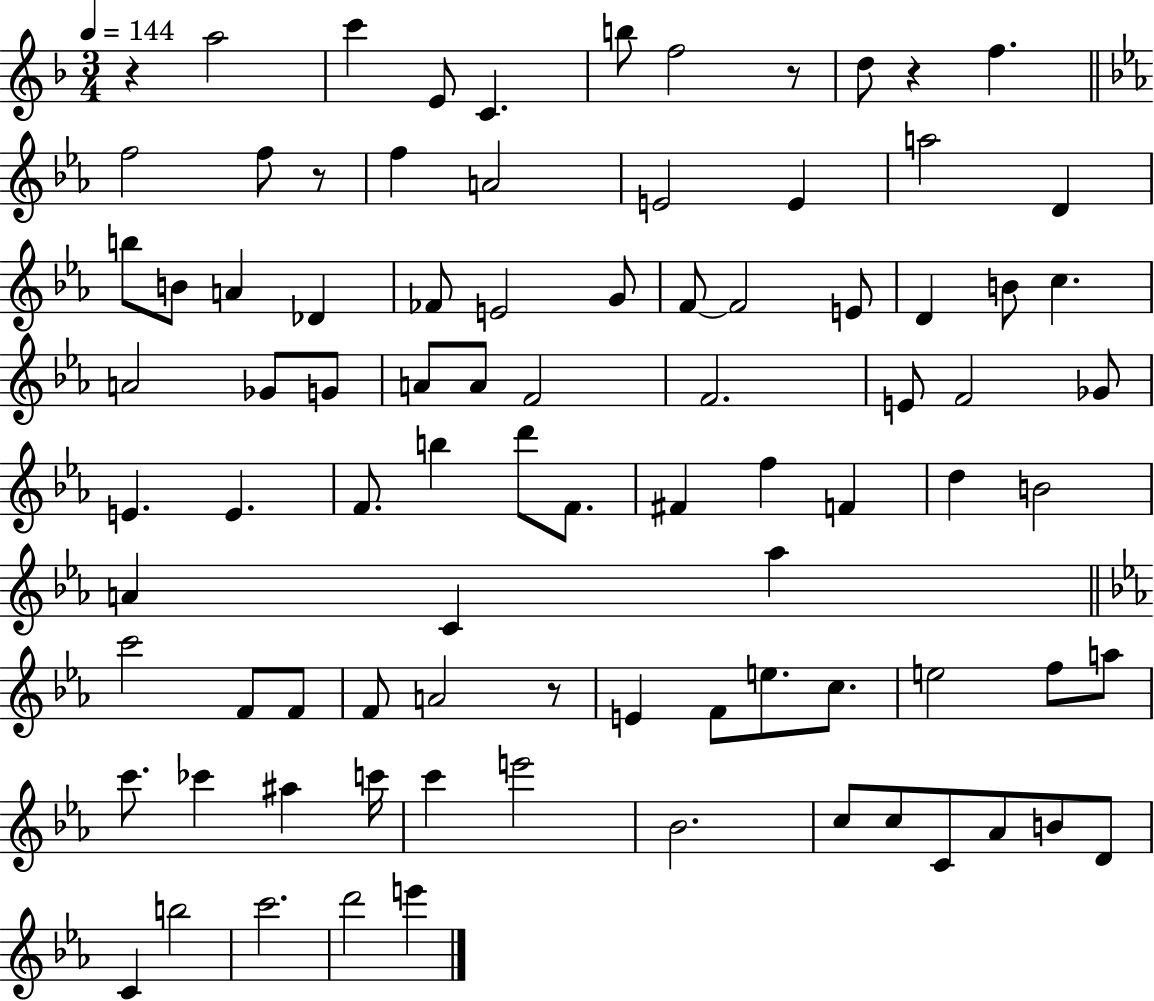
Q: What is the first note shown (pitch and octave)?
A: A5